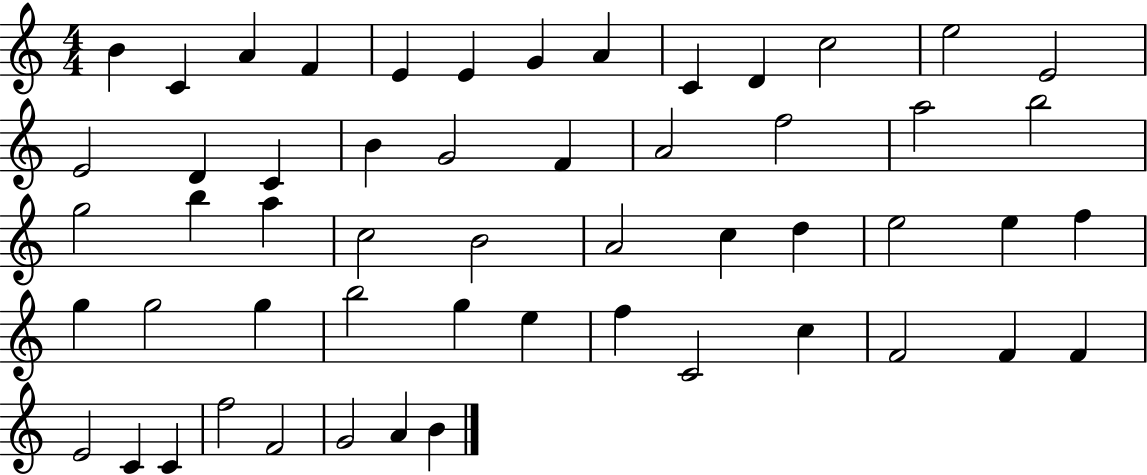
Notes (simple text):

B4/q C4/q A4/q F4/q E4/q E4/q G4/q A4/q C4/q D4/q C5/h E5/h E4/h E4/h D4/q C4/q B4/q G4/h F4/q A4/h F5/h A5/h B5/h G5/h B5/q A5/q C5/h B4/h A4/h C5/q D5/q E5/h E5/q F5/q G5/q G5/h G5/q B5/h G5/q E5/q F5/q C4/h C5/q F4/h F4/q F4/q E4/h C4/q C4/q F5/h F4/h G4/h A4/q B4/q